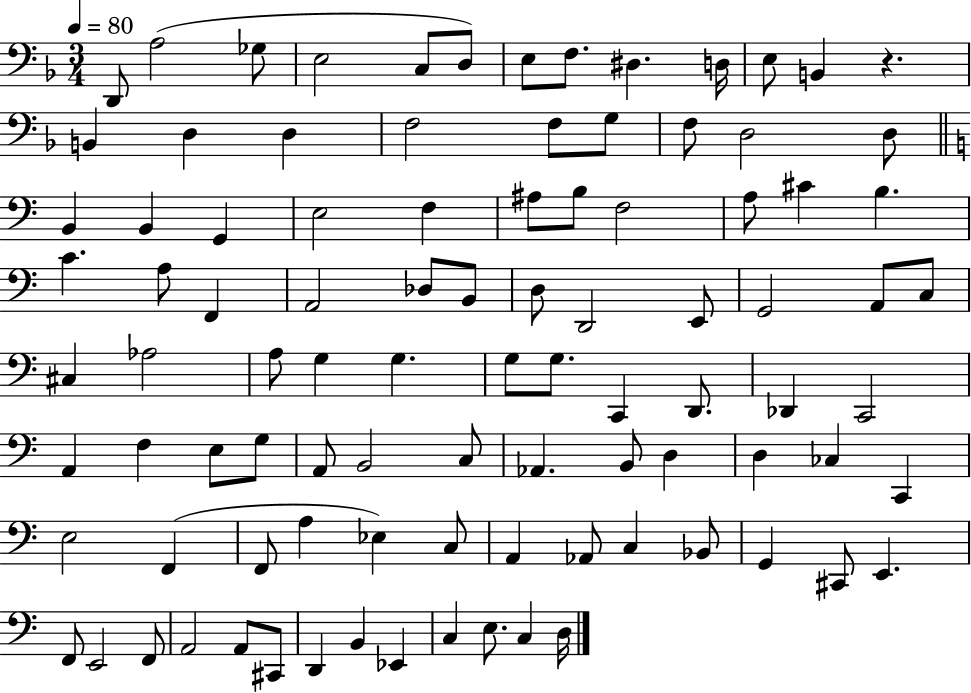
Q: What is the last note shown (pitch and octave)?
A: D3